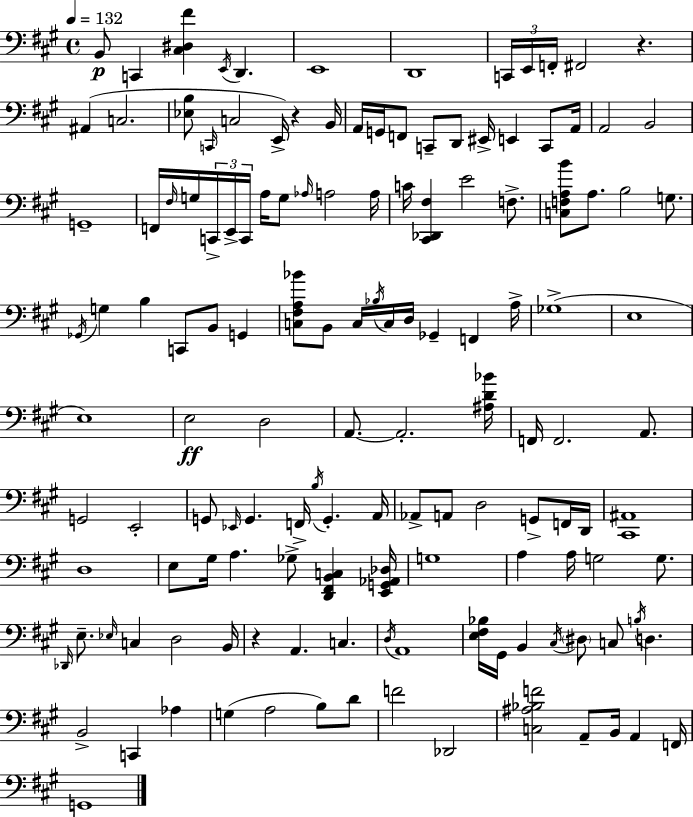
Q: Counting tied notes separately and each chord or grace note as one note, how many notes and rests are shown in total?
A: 139